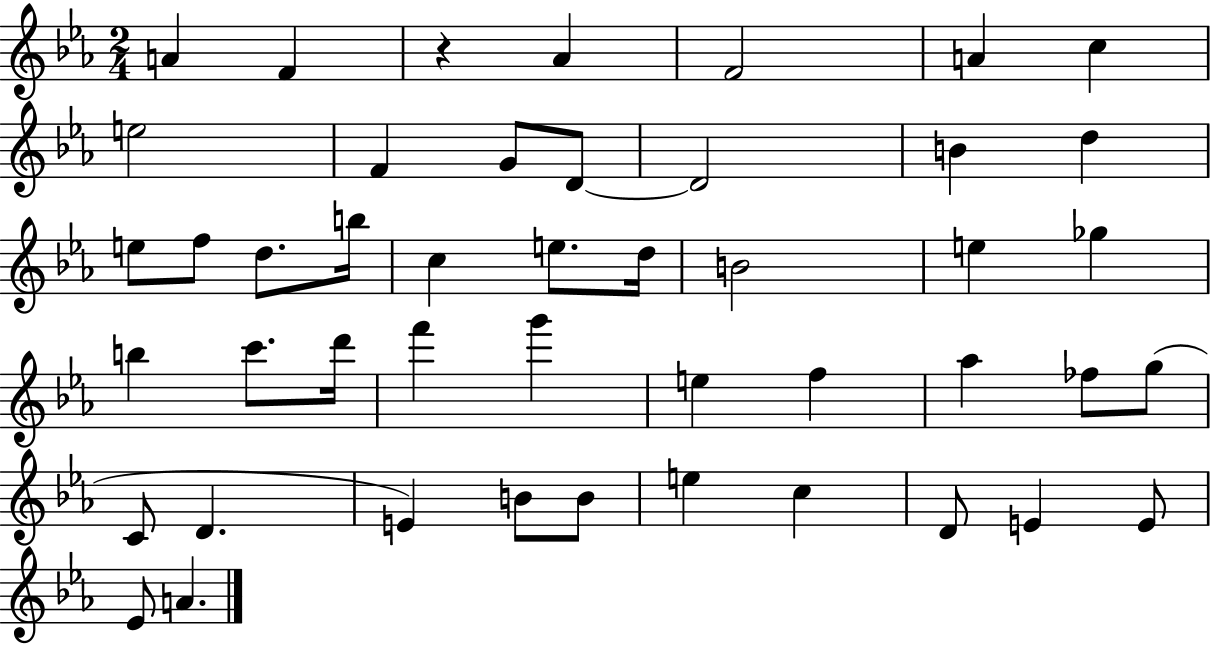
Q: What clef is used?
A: treble